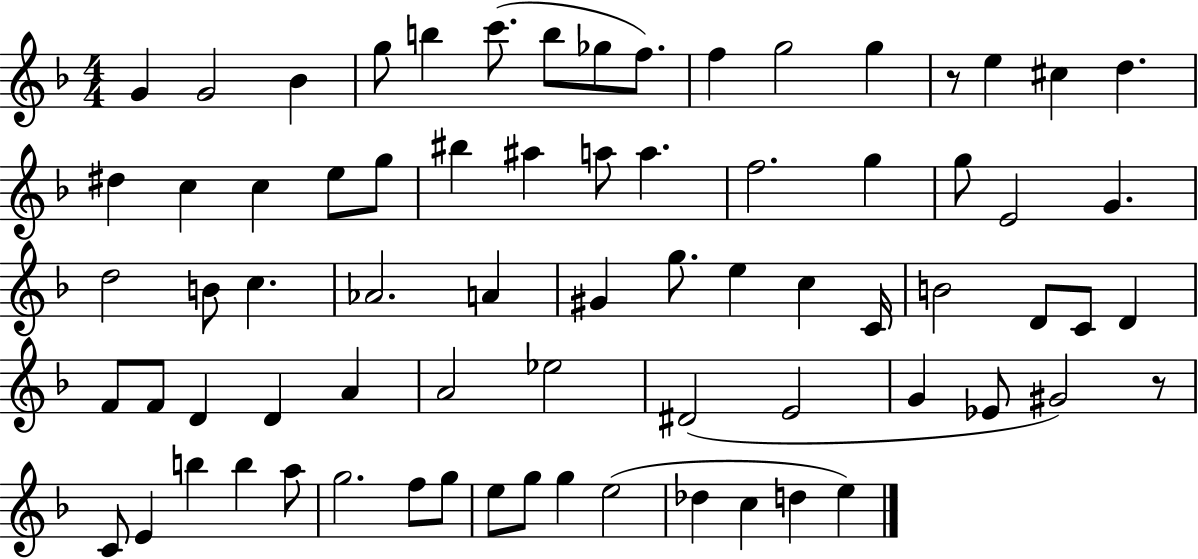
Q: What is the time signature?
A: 4/4